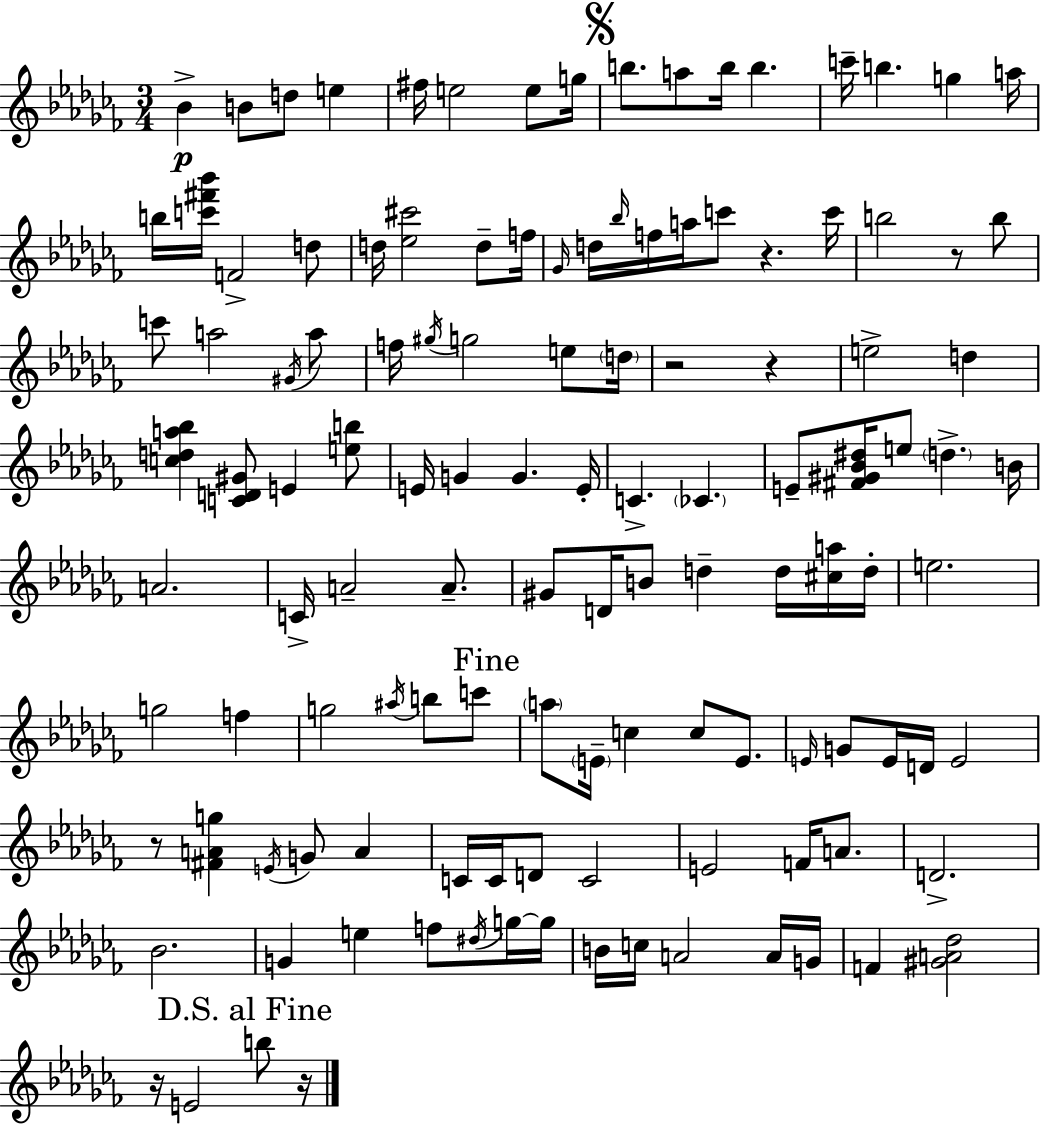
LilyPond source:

{
  \clef treble
  \numericTimeSignature
  \time 3/4
  \key aes \minor
  bes'4->\p b'8 d''8 e''4 | fis''16 e''2 e''8 g''16 | \mark \markup { \musicglyph "scripts.segno" } b''8. a''8 b''16 b''4. | c'''16-- b''4. g''4 a''16 | \break b''16 <c''' fis''' bes'''>16 f'2-> d''8 | d''16 <ees'' cis'''>2 d''8-- f''16 | \grace { ges'16 } d''16 \grace { bes''16 } f''16 a''16 c'''8 r4. c'''16 | b''2 r8 b''8 | \break c'''8 a''2 \acciaccatura { gis'16 } a''8 | f''16 \acciaccatura { gis''16 } g''2 e''8 \parenthesize d''16 | r2 r4 | e''2-> d''4 | \break <c'' d'' a'' bes''>4 <c' d' gis'>8 e'4 <e'' b''>8 | e'16 g'4 g'4. e'16-. | c'4.-> \parenthesize ces'4. | e'8-- <fis' gis' bes' dis''>16 e''8 \parenthesize d''4.-> b'16 | \break a'2. | c'16-> a'2-- a'8.-- | gis'8 d'16 b'8 d''4-- d''16 <cis'' a''>16 d''16-. | e''2. | \break g''2 f''4 | g''2 \acciaccatura { ais''16 } b''8 c'''8 | \once \override Score.RehearsalMark.break-visibility = #begin-of-line-invisible \once \override Score.RehearsalMark.self-alignment-X = #RIGHT \mark "Fine" \parenthesize a''8 \parenthesize e'16-- c''4 c''8 e'8. | \grace { e'16 } g'8 e'16 d'16 e'2 | \break r8 <fis' a' g''>4 \acciaccatura { e'16 } g'8 a'4 | c'16 c'16 d'8 c'2 | e'2 f'16 a'8. | d'2.-> | \break bes'2. | g'4 e''4 f''8 \acciaccatura { dis''16 } g''16~ g''16 | b'16 c''16 a'2 a'16 g'16 | f'4 <gis' a' des''>2 | \break r16 e'2 b''8 r16 | \once \override Score.RehearsalMark.break-visibility = #begin-of-line-invisible \once \override Score.RehearsalMark.self-alignment-X = #RIGHT \mark "D.S. al Fine" \bar "|."
}